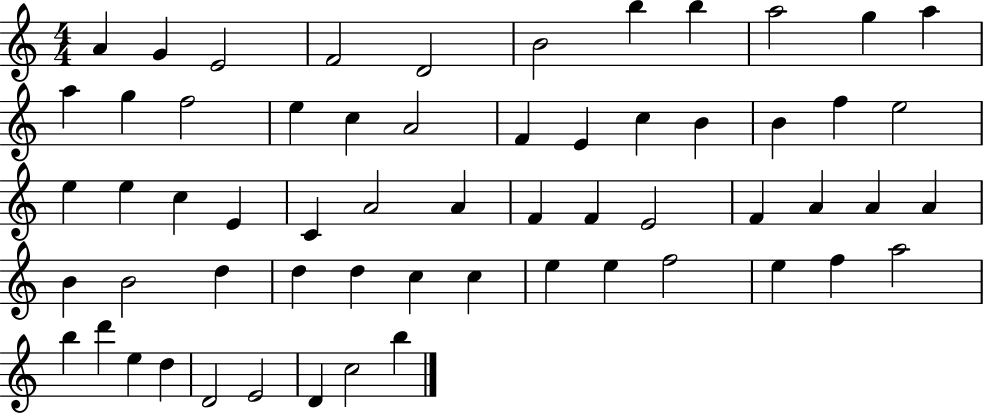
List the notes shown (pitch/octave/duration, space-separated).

A4/q G4/q E4/h F4/h D4/h B4/h B5/q B5/q A5/h G5/q A5/q A5/q G5/q F5/h E5/q C5/q A4/h F4/q E4/q C5/q B4/q B4/q F5/q E5/h E5/q E5/q C5/q E4/q C4/q A4/h A4/q F4/q F4/q E4/h F4/q A4/q A4/q A4/q B4/q B4/h D5/q D5/q D5/q C5/q C5/q E5/q E5/q F5/h E5/q F5/q A5/h B5/q D6/q E5/q D5/q D4/h E4/h D4/q C5/h B5/q